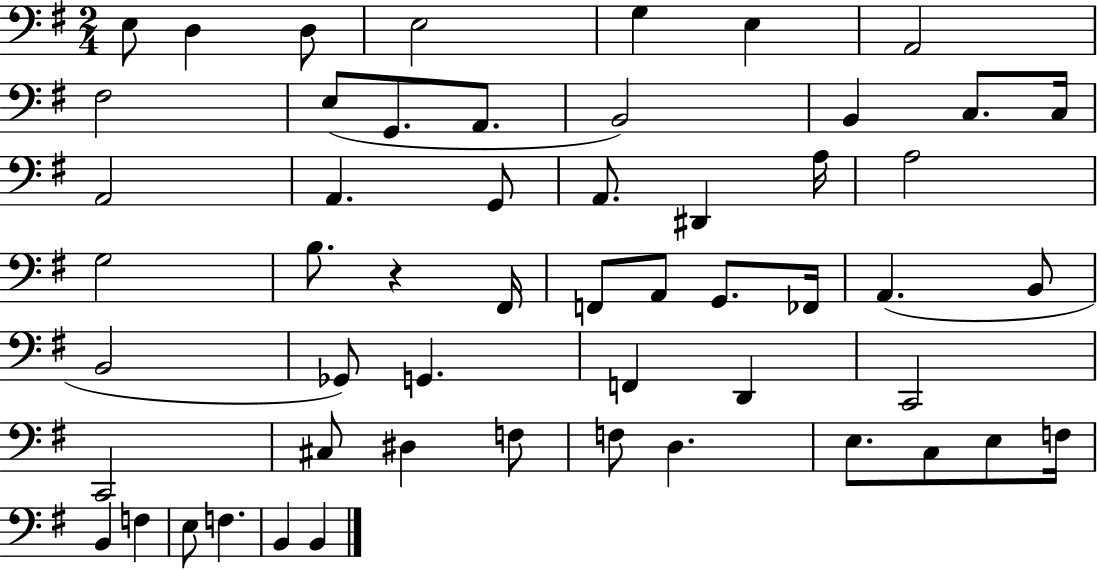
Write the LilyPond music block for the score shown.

{
  \clef bass
  \numericTimeSignature
  \time 2/4
  \key g \major
  e8 d4 d8 | e2 | g4 e4 | a,2 | \break fis2 | e8( g,8. a,8. | b,2) | b,4 c8. c16 | \break a,2 | a,4. g,8 | a,8. dis,4 a16 | a2 | \break g2 | b8. r4 fis,16 | f,8 a,8 g,8. fes,16 | a,4.( b,8 | \break b,2 | ges,8) g,4. | f,4 d,4 | c,2 | \break c,2 | cis8 dis4 f8 | f8 d4. | e8. c8 e8 f16 | \break b,4 f4 | e8 f4. | b,4 b,4 | \bar "|."
}